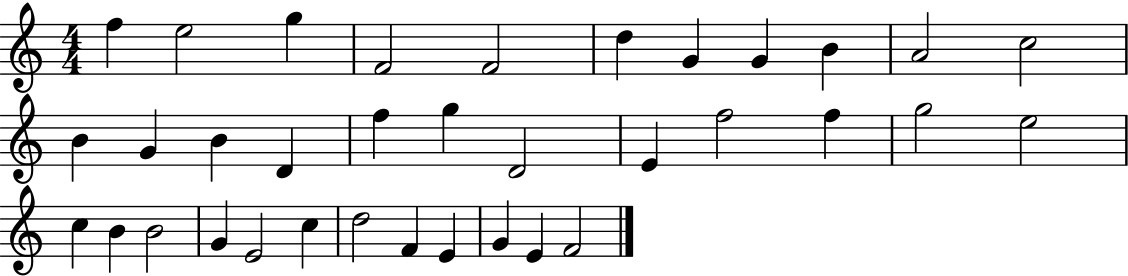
F5/q E5/h G5/q F4/h F4/h D5/q G4/q G4/q B4/q A4/h C5/h B4/q G4/q B4/q D4/q F5/q G5/q D4/h E4/q F5/h F5/q G5/h E5/h C5/q B4/q B4/h G4/q E4/h C5/q D5/h F4/q E4/q G4/q E4/q F4/h